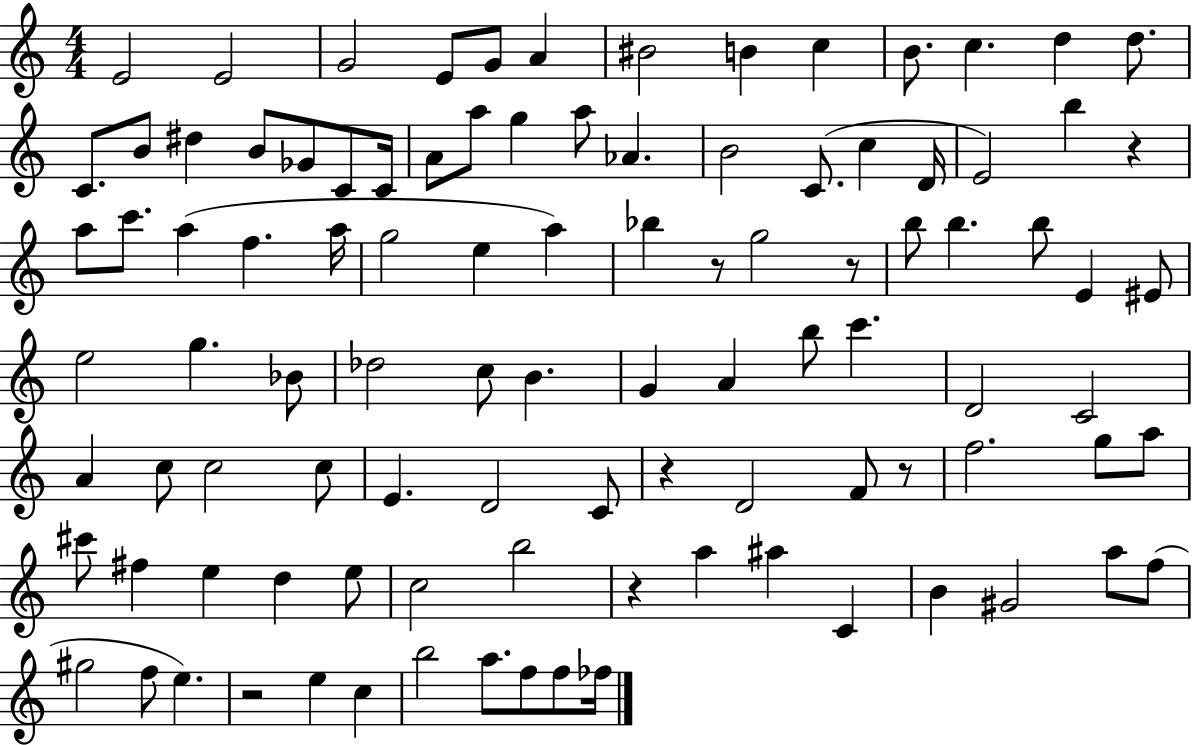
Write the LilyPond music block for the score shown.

{
  \clef treble
  \numericTimeSignature
  \time 4/4
  \key c \major
  e'2 e'2 | g'2 e'8 g'8 a'4 | bis'2 b'4 c''4 | b'8. c''4. d''4 d''8. | \break c'8. b'8 dis''4 b'8 ges'8 c'8 c'16 | a'8 a''8 g''4 a''8 aes'4. | b'2 c'8.( c''4 d'16 | e'2) b''4 r4 | \break a''8 c'''8. a''4( f''4. a''16 | g''2 e''4 a''4) | bes''4 r8 g''2 r8 | b''8 b''4. b''8 e'4 eis'8 | \break e''2 g''4. bes'8 | des''2 c''8 b'4. | g'4 a'4 b''8 c'''4. | d'2 c'2 | \break a'4 c''8 c''2 c''8 | e'4. d'2 c'8 | r4 d'2 f'8 r8 | f''2. g''8 a''8 | \break cis'''8 fis''4 e''4 d''4 e''8 | c''2 b''2 | r4 a''4 ais''4 c'4 | b'4 gis'2 a''8 f''8( | \break gis''2 f''8 e''4.) | r2 e''4 c''4 | b''2 a''8. f''8 f''8 fes''16 | \bar "|."
}